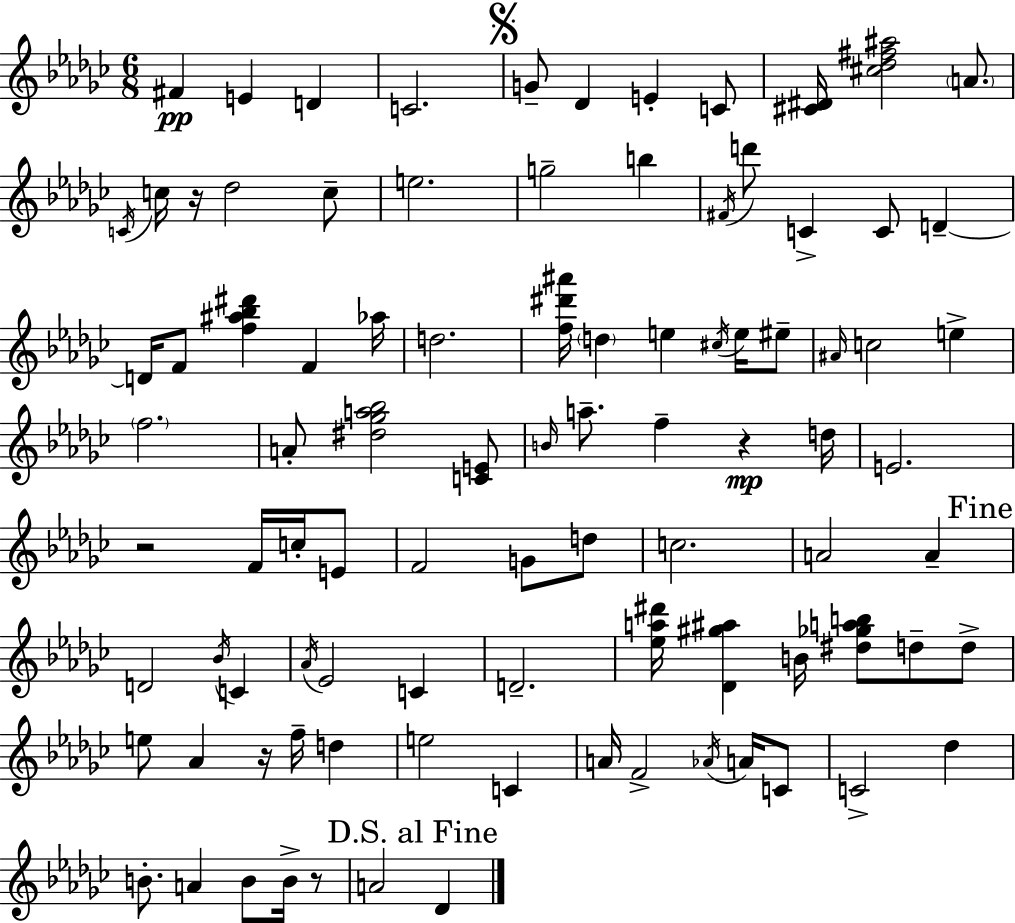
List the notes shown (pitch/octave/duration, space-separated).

F#4/q E4/q D4/q C4/h. G4/e Db4/q E4/q C4/e [C#4,D#4]/s [C#5,Db5,F#5,A#5]/h A4/e. {C4/s} C5/s R/s Db5/h C5/e E5/h. G5/h B5/q {F#4/s} D6/e C4/q C4/e D4/q D4/s F4/e [F5,A#5,Bb5,D#6]/q F4/q Ab5/s D5/h. [F5,D#6,A#6]/s D5/q E5/q {C#5/s} E5/s E#5/e {A#4/s} C5/h E5/q F5/h. A4/e [D#5,Gb5,A5,Bb5]/h [C4,E4]/e {B4/s} A5/e. F5/q R/q D5/s E4/h. R/h F4/s C5/s E4/e F4/h G4/e D5/e C5/h. A4/h A4/q D4/h {Bb4/s} C4/q {Ab4/s} Eb4/h C4/q D4/h. [Eb5,A5,D#6]/s [Db4,G#5,A#5]/q B4/s [D#5,Gb5,A5,B5]/e D5/e D5/e E5/e Ab4/q R/s F5/s D5/q E5/h C4/q A4/s F4/h {Ab4/s} A4/s C4/e C4/h Db5/q B4/e. A4/q B4/e B4/s R/e A4/h Db4/q